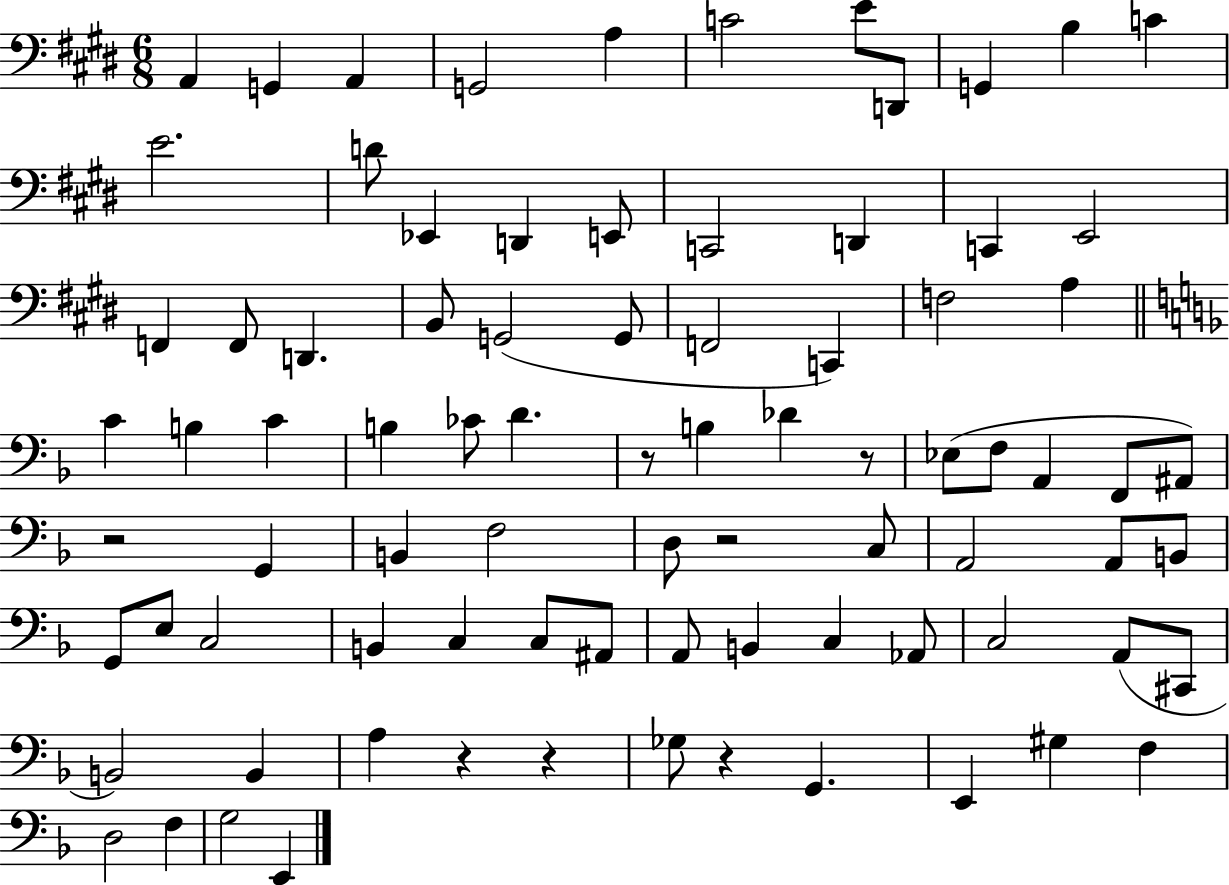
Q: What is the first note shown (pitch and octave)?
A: A2